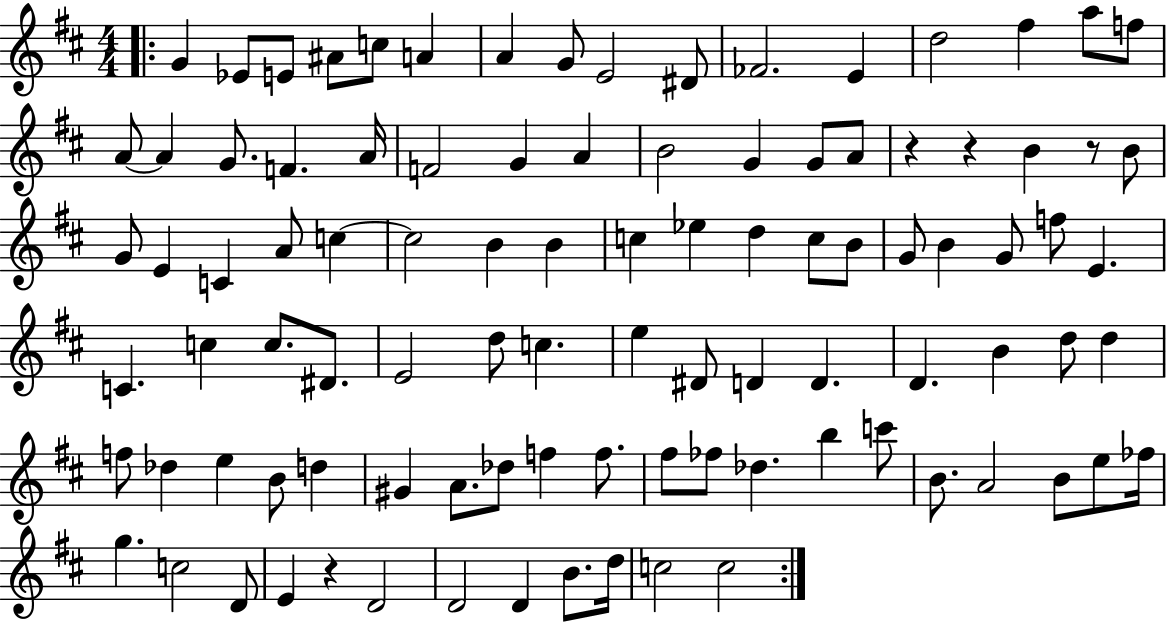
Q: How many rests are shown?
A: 4